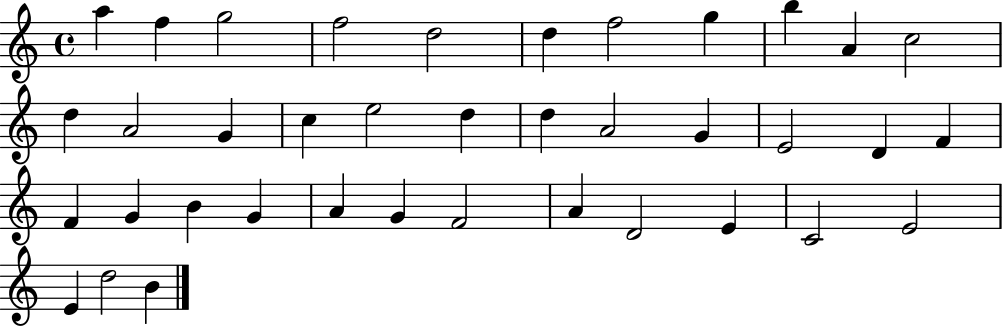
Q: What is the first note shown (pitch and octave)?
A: A5